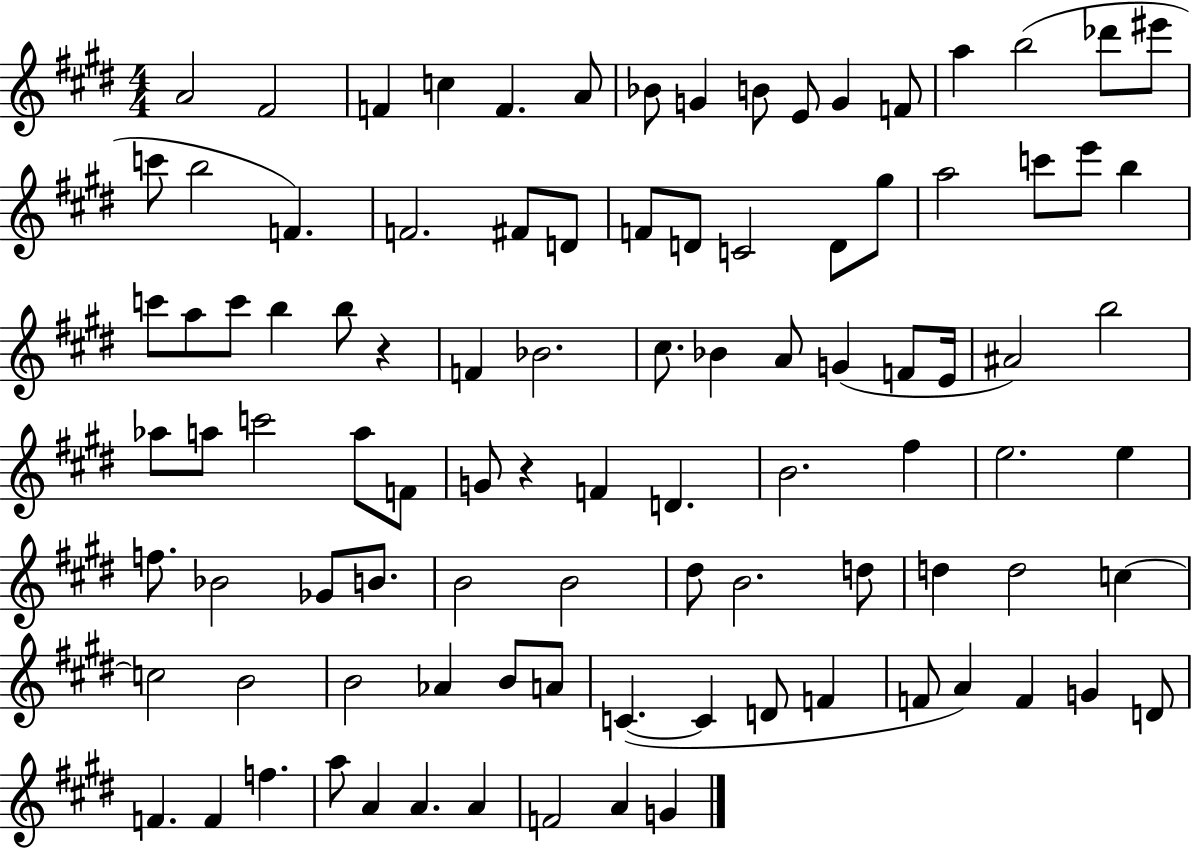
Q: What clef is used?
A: treble